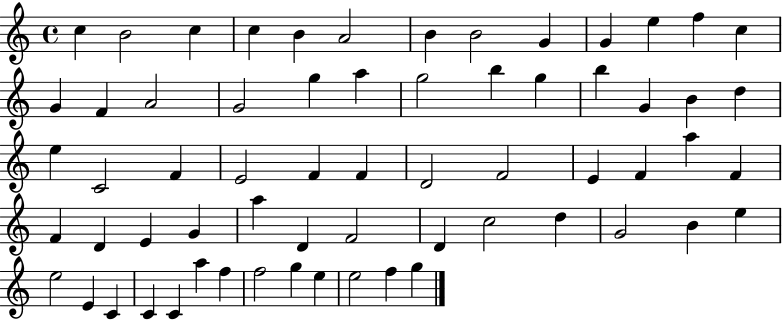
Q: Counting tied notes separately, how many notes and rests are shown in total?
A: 64